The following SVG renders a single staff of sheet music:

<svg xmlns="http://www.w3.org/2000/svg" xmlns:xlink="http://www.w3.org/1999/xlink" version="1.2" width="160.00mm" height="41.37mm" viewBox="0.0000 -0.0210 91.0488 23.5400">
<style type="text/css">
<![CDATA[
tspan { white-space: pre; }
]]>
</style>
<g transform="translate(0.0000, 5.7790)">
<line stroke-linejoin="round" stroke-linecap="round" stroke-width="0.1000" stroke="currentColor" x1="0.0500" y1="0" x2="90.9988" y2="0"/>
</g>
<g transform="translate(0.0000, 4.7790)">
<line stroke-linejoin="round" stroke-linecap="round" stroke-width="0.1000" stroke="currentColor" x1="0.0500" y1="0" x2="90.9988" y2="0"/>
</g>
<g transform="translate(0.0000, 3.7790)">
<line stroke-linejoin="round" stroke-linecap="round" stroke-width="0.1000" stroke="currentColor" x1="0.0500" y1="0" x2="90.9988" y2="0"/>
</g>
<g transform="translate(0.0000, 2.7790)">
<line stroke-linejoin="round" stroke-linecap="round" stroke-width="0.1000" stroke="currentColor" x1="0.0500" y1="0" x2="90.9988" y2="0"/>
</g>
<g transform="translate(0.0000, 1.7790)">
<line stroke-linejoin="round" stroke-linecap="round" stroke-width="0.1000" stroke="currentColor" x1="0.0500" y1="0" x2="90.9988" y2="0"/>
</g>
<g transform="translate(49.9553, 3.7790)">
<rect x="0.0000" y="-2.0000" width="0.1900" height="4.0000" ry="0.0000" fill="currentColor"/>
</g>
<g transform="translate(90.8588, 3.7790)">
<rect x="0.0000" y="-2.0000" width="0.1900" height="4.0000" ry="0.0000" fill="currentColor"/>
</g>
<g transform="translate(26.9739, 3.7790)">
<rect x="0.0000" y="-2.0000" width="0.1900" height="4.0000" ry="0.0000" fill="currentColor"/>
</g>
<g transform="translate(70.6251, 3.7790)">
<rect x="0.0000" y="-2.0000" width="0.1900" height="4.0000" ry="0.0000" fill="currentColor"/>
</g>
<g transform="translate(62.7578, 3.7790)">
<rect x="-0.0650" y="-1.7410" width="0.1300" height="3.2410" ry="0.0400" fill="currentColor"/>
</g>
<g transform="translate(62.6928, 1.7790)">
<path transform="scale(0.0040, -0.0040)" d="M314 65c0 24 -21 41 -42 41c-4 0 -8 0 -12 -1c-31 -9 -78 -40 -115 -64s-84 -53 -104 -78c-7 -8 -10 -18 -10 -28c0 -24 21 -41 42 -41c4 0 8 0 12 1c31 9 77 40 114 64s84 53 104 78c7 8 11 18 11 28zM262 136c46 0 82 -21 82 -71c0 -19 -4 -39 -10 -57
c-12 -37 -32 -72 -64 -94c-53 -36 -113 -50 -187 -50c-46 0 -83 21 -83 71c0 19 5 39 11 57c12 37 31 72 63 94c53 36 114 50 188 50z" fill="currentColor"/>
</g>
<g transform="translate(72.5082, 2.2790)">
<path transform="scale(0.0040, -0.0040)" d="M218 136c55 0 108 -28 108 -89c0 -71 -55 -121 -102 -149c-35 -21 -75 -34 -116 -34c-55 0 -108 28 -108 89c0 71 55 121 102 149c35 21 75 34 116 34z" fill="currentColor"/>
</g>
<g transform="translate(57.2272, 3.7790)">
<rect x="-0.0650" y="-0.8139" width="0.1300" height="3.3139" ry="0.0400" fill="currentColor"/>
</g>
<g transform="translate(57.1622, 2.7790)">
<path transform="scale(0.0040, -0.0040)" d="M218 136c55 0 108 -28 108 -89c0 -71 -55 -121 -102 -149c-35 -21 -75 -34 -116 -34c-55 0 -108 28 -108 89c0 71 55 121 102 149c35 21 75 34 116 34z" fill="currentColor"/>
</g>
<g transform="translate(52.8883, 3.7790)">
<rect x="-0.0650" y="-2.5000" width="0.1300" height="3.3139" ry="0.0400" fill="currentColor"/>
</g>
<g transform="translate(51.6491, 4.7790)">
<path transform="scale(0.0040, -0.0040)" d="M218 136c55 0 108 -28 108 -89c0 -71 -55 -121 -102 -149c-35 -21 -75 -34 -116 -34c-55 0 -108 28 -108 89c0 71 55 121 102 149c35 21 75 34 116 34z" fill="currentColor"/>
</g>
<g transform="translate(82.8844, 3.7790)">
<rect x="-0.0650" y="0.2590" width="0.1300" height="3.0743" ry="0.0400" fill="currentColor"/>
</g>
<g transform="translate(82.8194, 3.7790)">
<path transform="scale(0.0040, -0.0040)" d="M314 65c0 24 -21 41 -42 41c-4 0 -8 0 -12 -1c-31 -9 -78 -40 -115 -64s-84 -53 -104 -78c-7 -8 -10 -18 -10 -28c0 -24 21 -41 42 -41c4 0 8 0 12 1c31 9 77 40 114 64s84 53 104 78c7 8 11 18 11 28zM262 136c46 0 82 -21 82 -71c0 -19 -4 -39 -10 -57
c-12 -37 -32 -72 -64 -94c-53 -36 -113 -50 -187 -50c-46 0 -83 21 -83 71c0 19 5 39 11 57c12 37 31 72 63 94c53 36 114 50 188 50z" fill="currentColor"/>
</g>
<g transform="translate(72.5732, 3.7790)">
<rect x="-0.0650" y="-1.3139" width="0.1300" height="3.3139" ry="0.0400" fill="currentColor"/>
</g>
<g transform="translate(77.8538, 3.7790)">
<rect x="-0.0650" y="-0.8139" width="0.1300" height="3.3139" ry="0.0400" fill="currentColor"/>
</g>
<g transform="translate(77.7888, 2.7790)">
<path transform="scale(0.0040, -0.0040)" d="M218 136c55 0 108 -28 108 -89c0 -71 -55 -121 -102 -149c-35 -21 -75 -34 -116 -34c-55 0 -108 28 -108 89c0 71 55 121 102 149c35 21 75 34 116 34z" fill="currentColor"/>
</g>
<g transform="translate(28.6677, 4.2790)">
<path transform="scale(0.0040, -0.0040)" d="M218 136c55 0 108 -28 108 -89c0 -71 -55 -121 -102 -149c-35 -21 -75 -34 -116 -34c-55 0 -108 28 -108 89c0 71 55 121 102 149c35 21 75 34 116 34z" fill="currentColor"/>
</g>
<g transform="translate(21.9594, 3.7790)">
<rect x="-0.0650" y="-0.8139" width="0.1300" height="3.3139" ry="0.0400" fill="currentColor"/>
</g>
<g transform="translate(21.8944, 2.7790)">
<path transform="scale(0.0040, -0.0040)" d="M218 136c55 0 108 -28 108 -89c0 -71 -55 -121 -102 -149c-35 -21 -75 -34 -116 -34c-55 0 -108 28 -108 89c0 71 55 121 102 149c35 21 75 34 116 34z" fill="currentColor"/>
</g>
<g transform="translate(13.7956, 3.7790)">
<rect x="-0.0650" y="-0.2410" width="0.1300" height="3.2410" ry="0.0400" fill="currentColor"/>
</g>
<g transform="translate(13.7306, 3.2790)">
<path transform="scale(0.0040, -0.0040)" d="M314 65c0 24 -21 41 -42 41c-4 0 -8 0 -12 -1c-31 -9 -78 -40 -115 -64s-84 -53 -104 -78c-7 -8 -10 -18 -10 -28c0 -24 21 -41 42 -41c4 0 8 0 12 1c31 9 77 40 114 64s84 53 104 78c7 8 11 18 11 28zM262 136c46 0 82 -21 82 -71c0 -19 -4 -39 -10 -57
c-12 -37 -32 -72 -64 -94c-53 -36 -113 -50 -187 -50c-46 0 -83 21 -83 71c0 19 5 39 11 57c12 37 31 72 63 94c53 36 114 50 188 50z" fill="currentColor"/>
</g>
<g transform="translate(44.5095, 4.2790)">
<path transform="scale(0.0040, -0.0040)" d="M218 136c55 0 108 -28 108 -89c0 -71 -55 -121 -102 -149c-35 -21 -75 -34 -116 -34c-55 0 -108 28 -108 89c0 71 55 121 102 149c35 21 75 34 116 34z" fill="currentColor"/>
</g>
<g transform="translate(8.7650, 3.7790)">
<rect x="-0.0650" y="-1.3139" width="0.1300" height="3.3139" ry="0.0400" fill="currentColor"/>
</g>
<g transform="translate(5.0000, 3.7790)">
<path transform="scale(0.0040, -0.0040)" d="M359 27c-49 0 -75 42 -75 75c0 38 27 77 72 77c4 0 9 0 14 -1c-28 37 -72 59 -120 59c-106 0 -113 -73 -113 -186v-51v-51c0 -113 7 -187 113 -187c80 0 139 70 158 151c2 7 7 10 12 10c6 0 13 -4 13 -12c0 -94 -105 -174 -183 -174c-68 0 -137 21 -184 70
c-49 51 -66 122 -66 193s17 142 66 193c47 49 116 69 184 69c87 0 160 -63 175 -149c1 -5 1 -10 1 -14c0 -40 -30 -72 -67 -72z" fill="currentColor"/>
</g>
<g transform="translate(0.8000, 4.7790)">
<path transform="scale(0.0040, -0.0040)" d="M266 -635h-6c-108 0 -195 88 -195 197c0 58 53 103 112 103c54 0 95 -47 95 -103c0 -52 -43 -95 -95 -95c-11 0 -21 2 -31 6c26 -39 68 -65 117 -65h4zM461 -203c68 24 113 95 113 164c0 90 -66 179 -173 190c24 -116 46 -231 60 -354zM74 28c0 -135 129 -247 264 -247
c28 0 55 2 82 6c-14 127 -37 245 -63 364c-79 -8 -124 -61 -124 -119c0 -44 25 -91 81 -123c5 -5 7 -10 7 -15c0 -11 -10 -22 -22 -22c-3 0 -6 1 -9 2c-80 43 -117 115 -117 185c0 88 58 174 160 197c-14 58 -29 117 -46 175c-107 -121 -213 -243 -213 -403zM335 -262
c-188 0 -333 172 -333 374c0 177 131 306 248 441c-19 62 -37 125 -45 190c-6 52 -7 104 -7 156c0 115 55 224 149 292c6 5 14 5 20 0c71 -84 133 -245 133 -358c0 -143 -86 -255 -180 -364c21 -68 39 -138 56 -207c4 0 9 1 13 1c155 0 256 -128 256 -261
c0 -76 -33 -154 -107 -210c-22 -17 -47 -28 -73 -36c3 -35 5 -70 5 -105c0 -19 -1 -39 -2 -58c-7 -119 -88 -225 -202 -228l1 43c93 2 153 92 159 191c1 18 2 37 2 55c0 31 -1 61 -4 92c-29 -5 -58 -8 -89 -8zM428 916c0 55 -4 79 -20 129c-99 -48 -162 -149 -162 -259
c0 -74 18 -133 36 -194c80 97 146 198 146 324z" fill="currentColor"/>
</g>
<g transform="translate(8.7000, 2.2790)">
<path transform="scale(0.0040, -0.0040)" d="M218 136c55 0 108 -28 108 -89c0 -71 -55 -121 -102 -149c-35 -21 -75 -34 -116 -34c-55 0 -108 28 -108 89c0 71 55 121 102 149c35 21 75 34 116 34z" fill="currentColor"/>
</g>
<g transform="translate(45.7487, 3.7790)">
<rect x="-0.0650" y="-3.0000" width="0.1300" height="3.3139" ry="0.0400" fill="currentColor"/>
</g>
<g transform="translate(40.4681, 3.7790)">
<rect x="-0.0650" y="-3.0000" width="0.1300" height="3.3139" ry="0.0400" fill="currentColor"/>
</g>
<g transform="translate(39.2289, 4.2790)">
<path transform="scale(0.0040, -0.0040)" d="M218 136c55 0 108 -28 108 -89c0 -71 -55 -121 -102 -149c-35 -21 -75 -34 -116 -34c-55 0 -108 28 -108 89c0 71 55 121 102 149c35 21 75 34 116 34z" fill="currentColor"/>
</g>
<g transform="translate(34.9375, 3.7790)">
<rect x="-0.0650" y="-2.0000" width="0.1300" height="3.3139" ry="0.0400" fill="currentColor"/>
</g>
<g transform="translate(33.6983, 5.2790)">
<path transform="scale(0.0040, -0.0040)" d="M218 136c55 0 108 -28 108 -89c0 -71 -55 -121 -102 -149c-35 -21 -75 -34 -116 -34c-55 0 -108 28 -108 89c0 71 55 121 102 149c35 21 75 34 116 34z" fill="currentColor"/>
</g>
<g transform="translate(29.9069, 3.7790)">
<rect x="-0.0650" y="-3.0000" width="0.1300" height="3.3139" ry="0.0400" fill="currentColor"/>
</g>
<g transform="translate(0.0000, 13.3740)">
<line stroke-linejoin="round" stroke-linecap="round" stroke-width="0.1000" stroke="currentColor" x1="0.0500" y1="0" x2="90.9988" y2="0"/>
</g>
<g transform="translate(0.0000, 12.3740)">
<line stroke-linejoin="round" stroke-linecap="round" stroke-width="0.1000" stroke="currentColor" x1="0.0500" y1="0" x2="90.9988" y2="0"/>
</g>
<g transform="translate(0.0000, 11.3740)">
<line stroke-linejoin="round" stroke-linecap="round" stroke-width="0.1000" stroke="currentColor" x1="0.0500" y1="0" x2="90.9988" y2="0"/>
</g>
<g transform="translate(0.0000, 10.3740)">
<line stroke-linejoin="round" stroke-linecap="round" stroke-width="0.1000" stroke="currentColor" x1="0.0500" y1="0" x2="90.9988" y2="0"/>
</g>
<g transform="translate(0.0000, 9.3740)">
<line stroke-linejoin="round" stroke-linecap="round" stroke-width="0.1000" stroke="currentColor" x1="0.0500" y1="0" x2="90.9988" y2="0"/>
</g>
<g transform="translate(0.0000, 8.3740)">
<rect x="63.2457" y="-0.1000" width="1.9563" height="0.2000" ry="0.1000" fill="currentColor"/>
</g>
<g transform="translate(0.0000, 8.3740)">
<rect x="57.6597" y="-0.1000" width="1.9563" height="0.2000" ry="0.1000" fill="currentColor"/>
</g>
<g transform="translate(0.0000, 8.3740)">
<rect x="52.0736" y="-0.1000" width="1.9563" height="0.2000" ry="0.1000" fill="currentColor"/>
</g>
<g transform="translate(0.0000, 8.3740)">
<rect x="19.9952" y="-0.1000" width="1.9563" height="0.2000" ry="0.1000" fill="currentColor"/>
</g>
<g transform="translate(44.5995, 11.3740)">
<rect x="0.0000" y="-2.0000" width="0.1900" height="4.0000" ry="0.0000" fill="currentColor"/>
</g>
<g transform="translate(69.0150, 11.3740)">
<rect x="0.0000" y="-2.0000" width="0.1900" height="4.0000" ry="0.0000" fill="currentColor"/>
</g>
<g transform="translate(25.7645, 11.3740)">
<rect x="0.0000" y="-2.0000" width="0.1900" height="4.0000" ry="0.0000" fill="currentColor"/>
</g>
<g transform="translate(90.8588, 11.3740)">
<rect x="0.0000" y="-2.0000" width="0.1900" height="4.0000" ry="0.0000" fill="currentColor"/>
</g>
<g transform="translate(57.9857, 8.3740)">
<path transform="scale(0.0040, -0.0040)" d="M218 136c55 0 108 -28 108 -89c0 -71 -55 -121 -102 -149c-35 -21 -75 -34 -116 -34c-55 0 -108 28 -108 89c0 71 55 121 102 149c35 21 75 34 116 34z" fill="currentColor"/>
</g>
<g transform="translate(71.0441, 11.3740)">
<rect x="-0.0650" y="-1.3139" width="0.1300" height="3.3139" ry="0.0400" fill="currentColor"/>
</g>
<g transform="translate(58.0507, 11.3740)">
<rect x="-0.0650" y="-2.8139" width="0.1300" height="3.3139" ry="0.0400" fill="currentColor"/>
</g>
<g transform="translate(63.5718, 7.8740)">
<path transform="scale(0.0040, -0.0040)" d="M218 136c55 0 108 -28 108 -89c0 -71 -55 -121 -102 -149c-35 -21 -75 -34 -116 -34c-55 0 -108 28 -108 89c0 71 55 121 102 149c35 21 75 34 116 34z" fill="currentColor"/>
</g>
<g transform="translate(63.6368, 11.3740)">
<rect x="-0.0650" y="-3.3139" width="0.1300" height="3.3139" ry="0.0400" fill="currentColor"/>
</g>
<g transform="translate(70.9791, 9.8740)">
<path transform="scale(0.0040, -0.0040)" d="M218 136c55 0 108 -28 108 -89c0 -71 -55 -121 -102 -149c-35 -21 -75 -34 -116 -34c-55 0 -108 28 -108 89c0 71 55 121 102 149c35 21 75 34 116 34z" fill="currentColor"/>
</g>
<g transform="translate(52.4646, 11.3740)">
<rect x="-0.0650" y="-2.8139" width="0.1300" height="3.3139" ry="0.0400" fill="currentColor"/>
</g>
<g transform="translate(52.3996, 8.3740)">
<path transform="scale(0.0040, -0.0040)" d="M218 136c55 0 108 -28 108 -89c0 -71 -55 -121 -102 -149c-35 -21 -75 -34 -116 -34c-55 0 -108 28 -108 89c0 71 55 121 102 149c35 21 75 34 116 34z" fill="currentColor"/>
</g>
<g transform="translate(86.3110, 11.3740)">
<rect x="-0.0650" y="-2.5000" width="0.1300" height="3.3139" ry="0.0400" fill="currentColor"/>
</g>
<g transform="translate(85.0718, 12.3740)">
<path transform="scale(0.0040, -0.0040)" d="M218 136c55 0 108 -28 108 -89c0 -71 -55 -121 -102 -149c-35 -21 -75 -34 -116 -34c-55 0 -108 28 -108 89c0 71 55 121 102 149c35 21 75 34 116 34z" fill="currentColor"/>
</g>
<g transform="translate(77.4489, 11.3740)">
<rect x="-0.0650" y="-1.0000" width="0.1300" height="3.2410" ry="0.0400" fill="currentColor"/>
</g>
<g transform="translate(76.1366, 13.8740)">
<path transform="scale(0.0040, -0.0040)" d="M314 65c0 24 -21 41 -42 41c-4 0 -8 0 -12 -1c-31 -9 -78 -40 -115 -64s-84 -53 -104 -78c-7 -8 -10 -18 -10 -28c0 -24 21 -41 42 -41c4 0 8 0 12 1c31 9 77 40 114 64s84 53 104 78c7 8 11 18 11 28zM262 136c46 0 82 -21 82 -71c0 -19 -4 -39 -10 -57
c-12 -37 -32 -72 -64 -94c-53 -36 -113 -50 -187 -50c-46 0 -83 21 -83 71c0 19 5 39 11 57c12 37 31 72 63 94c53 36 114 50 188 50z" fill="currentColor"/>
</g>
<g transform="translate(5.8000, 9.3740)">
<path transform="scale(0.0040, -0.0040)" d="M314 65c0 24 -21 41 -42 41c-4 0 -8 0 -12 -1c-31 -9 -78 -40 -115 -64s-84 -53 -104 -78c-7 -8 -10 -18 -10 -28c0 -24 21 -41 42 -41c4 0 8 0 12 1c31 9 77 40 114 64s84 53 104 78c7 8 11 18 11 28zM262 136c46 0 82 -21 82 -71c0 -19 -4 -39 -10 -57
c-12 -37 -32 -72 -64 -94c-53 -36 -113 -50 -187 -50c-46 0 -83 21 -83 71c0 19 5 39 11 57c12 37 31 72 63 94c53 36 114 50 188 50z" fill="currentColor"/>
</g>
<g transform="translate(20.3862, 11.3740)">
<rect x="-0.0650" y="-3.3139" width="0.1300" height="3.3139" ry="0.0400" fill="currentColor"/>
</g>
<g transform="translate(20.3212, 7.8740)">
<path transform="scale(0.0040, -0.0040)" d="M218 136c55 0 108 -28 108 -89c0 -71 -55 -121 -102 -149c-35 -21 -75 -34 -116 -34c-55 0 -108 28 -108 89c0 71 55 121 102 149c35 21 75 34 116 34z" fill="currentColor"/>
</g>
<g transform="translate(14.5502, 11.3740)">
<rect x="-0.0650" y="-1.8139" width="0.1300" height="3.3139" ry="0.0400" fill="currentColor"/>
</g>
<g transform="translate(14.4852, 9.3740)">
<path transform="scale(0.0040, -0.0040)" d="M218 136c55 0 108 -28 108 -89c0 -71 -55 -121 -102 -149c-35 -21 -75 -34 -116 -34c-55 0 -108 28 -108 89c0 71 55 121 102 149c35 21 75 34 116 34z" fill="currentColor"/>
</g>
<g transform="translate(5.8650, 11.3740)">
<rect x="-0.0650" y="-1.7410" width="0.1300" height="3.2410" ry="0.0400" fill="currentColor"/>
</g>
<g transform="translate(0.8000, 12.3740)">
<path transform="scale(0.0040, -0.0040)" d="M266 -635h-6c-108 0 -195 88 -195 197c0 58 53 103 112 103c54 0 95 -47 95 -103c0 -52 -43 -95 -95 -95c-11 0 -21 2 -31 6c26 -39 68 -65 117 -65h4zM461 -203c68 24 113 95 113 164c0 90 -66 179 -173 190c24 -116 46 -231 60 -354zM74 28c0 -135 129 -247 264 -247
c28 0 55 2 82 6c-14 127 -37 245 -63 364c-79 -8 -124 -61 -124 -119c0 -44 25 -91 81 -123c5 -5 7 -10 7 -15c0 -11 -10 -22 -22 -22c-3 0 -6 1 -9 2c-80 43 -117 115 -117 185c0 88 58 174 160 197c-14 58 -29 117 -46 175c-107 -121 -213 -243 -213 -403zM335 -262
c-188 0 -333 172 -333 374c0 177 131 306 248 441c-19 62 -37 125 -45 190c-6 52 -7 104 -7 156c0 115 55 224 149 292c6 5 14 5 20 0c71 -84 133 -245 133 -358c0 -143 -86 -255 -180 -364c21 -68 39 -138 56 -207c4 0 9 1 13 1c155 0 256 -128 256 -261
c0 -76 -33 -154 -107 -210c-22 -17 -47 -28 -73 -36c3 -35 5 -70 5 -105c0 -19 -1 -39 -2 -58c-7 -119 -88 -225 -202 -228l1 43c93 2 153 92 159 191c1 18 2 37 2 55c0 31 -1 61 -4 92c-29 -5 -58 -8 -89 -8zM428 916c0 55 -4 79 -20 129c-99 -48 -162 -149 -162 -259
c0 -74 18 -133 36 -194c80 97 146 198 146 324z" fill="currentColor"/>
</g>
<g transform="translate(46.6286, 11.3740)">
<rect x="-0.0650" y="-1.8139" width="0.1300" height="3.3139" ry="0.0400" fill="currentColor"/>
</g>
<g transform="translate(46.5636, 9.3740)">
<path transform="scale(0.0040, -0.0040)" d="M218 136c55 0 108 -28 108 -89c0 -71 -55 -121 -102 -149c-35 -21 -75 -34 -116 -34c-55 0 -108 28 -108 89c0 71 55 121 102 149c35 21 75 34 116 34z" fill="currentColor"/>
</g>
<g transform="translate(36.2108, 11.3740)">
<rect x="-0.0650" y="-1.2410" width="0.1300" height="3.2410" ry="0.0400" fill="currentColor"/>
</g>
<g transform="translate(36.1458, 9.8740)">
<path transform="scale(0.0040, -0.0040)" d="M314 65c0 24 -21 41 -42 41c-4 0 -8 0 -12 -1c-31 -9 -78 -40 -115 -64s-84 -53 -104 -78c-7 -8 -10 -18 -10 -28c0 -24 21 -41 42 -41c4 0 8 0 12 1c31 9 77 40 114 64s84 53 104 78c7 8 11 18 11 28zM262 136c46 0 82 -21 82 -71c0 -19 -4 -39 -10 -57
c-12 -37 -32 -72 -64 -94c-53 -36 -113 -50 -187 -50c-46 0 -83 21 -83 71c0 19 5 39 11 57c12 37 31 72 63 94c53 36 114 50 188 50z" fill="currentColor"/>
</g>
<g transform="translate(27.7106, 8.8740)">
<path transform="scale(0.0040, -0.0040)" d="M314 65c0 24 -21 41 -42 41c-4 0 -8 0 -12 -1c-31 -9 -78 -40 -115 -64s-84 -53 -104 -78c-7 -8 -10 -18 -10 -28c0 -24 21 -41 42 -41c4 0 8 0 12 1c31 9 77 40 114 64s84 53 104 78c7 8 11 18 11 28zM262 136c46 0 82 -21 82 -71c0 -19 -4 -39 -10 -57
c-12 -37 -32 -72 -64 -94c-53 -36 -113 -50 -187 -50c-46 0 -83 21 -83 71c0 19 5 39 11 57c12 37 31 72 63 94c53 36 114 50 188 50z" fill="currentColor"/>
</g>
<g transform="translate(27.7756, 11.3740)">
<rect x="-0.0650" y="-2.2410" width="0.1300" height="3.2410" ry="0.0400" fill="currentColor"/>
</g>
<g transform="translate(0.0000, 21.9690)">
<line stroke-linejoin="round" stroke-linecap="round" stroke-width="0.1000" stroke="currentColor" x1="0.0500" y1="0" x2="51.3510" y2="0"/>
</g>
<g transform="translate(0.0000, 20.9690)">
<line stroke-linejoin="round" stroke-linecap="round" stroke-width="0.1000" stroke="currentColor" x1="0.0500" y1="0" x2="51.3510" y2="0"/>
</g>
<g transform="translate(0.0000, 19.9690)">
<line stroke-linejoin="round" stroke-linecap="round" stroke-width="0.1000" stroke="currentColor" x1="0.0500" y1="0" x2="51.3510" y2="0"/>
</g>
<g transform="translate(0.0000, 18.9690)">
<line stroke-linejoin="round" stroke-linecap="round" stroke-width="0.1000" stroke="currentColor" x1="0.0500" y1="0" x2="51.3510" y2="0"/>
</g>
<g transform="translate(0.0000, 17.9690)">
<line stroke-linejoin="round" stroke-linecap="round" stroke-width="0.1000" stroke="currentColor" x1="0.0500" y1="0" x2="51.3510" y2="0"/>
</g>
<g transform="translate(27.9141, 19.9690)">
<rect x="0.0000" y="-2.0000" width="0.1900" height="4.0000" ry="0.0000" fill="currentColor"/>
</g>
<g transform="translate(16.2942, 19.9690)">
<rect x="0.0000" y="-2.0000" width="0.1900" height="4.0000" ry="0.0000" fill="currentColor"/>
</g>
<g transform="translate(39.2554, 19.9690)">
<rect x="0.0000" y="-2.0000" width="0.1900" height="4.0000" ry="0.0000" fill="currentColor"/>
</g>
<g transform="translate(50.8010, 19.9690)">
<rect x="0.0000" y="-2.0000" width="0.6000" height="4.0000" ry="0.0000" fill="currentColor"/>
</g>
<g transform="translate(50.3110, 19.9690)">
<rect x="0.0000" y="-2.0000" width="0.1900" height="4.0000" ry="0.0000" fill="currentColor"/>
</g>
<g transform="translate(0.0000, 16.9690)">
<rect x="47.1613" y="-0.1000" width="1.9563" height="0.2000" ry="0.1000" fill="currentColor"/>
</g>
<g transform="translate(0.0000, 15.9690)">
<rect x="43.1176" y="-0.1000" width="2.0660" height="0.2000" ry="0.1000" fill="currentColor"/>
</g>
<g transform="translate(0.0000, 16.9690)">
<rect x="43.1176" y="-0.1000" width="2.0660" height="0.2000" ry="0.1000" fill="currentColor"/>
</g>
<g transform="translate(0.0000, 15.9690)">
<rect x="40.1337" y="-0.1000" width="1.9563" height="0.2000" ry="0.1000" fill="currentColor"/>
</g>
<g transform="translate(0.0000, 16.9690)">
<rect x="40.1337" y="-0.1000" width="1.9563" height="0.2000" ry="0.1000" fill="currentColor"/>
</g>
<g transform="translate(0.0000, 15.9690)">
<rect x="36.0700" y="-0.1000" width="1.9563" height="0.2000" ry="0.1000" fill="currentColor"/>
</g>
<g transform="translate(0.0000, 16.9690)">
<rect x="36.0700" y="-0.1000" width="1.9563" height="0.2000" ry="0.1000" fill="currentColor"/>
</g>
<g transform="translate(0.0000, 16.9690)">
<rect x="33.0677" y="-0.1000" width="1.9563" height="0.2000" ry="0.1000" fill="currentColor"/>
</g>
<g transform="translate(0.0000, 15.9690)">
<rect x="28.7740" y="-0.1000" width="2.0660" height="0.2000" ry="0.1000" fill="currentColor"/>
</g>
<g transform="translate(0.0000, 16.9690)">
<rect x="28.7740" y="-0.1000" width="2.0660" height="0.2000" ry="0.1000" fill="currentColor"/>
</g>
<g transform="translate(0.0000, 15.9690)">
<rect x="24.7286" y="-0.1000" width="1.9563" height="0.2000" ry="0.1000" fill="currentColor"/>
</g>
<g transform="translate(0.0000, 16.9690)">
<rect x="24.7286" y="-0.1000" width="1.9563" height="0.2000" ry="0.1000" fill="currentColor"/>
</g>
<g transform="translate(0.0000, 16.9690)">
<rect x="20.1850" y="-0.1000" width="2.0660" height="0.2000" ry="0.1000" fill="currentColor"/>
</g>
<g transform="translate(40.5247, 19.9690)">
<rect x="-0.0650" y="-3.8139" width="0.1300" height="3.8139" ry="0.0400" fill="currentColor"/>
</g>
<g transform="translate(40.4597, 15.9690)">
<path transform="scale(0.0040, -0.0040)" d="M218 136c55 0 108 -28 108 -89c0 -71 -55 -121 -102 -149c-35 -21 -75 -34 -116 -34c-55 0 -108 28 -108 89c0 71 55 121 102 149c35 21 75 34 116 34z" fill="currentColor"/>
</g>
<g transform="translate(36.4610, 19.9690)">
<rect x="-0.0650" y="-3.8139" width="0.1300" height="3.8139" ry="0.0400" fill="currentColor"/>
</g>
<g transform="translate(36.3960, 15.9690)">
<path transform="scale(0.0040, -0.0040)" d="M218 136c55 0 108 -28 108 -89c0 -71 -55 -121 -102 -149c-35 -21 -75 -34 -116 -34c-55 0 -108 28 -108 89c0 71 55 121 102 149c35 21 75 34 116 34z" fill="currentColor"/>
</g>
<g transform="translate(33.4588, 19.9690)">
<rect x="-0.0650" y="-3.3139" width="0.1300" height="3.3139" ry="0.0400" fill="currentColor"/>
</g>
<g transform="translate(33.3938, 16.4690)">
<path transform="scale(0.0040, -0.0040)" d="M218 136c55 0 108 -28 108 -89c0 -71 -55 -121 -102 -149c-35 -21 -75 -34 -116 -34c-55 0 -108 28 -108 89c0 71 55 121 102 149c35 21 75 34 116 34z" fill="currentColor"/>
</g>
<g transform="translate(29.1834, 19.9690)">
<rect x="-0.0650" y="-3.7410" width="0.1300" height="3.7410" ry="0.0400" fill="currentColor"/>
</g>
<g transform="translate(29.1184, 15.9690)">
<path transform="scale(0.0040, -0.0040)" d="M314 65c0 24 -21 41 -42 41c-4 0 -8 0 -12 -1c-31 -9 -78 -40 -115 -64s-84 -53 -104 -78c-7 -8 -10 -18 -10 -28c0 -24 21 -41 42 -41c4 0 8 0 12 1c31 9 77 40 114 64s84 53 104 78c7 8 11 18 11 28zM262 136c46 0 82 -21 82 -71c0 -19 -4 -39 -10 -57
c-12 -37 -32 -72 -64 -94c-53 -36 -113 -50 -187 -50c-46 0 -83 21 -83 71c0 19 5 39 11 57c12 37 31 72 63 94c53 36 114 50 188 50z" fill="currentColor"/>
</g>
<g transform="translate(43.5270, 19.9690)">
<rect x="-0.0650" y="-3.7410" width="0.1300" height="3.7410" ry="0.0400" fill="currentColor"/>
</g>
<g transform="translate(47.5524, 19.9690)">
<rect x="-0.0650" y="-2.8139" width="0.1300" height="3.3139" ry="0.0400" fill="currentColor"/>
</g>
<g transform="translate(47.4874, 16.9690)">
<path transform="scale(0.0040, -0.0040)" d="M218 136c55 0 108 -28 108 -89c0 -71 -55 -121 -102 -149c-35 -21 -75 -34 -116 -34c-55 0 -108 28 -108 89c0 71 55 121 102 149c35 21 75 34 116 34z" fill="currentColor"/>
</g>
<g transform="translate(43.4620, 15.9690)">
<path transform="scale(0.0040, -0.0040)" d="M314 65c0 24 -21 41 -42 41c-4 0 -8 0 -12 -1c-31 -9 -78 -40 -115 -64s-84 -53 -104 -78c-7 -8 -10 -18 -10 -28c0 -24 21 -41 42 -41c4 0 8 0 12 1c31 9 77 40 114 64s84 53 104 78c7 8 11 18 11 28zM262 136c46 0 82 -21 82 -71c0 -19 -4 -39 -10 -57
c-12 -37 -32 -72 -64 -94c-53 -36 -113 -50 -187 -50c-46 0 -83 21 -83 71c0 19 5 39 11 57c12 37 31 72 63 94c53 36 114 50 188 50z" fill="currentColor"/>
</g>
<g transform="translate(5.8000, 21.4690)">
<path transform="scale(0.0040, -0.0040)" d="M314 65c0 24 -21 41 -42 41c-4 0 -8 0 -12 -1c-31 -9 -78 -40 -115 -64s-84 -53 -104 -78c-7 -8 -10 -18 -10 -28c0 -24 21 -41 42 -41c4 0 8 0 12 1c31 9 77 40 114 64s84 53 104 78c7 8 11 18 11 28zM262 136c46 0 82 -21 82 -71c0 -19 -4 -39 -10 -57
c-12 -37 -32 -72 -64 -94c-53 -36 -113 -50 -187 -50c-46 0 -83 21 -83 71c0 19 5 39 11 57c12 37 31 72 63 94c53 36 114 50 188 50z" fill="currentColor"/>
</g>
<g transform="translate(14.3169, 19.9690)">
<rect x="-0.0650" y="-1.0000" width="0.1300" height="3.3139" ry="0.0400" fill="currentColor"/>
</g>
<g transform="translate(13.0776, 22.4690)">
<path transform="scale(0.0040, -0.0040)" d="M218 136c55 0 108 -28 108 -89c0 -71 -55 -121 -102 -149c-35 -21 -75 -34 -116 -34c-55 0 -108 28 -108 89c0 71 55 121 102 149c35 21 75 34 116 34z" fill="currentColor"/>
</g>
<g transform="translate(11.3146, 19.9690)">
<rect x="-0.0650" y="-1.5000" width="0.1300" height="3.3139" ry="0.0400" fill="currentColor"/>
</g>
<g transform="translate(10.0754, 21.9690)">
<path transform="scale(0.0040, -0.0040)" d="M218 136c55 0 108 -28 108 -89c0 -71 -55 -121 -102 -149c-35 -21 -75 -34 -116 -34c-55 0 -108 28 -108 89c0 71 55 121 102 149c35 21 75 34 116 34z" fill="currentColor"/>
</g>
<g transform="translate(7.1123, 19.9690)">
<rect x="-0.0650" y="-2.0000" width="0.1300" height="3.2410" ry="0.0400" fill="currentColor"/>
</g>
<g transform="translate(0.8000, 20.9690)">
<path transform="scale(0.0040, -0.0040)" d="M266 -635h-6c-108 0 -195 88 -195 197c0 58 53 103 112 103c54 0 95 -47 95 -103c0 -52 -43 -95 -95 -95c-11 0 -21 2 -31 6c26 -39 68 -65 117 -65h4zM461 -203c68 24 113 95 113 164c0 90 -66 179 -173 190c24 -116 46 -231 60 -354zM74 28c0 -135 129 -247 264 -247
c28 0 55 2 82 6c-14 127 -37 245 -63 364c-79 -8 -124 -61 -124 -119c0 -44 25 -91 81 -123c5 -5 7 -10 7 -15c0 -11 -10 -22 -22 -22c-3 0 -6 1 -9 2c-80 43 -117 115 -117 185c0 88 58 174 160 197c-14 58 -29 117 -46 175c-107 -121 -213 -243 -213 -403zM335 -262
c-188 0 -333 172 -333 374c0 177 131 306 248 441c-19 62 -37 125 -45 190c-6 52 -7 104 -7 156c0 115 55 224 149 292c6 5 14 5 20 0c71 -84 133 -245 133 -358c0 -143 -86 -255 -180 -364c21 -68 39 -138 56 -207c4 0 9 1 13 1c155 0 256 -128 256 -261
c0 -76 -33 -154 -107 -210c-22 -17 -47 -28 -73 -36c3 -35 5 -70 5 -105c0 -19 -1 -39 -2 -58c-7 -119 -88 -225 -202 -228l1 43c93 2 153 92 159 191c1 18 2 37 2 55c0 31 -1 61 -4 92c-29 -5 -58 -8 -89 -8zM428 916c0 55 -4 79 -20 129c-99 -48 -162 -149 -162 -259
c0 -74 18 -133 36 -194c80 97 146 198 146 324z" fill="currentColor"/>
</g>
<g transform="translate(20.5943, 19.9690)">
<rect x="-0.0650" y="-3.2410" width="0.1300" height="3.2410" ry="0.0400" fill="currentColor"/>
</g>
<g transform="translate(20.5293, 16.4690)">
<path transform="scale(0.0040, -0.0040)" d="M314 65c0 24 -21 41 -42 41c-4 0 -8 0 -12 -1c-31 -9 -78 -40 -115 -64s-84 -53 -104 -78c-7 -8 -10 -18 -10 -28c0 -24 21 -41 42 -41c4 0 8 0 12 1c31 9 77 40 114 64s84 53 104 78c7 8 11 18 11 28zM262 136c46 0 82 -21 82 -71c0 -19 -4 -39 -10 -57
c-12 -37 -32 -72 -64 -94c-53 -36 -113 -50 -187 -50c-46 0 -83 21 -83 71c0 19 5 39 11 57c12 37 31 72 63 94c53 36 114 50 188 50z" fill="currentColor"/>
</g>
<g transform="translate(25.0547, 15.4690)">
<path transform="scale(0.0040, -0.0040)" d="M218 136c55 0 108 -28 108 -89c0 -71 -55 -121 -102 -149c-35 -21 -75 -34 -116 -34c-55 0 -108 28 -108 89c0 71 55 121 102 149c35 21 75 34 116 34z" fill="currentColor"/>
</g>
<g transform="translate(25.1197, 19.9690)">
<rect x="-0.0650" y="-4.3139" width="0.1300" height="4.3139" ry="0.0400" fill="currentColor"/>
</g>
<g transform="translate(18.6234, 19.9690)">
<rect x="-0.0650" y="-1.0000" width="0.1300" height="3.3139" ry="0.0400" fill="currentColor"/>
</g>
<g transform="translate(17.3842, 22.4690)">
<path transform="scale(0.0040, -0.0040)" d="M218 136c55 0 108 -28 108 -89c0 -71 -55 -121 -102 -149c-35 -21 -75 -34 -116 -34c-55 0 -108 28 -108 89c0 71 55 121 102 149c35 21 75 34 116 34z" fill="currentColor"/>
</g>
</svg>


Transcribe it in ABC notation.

X:1
T:
M:C
L:1/8
K:C
e2 c4 d2 | A2 F2 A2 A2 | G2 d2 f4 | e2 d2 B4 |
f4 f2 b2 | g4 e4 | f2 a2 a2 b2 | e2 D4 G2 |
F4 E2 D2 | D2 b4 d'2 | c'4 b2 c'2 | c'2 c'4 a2 |]